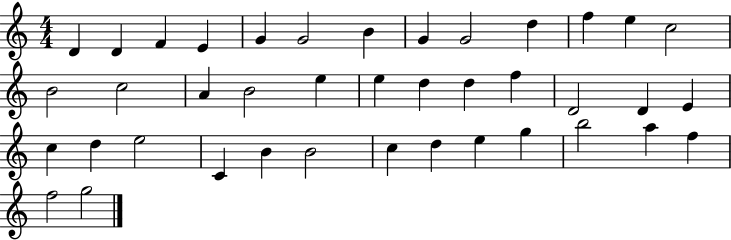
{
  \clef treble
  \numericTimeSignature
  \time 4/4
  \key c \major
  d'4 d'4 f'4 e'4 | g'4 g'2 b'4 | g'4 g'2 d''4 | f''4 e''4 c''2 | \break b'2 c''2 | a'4 b'2 e''4 | e''4 d''4 d''4 f''4 | d'2 d'4 e'4 | \break c''4 d''4 e''2 | c'4 b'4 b'2 | c''4 d''4 e''4 g''4 | b''2 a''4 f''4 | \break f''2 g''2 | \bar "|."
}